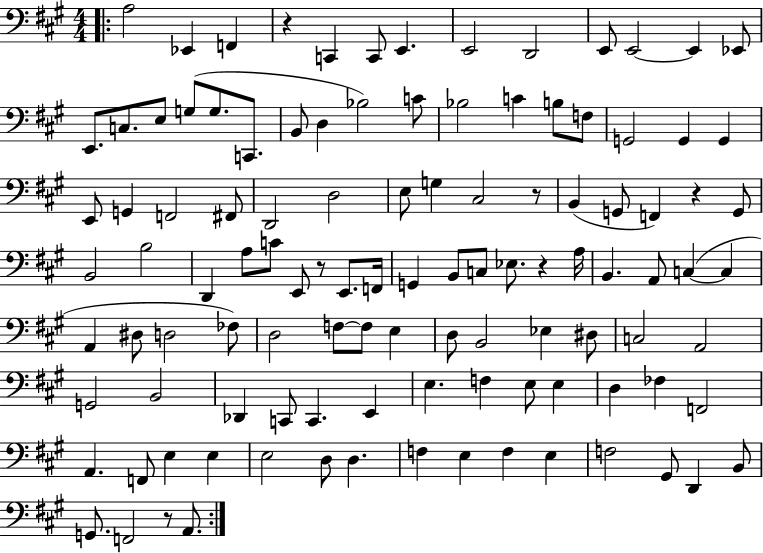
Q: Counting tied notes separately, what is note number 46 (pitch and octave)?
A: A3